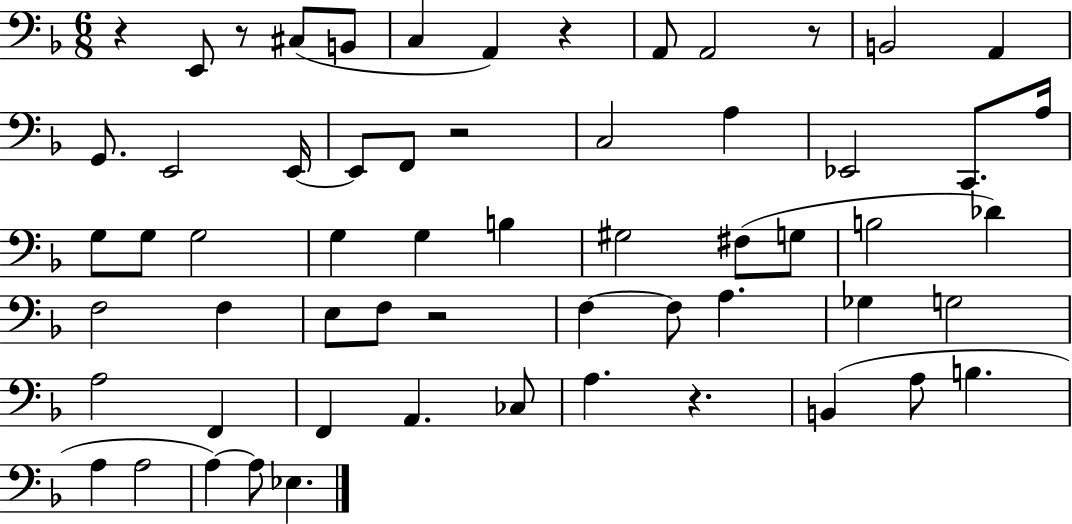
{
  \clef bass
  \numericTimeSignature
  \time 6/8
  \key f \major
  r4 e,8 r8 cis8( b,8 | c4 a,4) r4 | a,8 a,2 r8 | b,2 a,4 | \break g,8. e,2 e,16~ | e,8 f,8 r2 | c2 a4 | ees,2 c,8. a16 | \break g8 g8 g2 | g4 g4 b4 | gis2 fis8( g8 | b2 des'4) | \break f2 f4 | e8 f8 r2 | f4~ f8 a4. | ges4 g2 | \break a2 f,4 | f,4 a,4. ces8 | a4. r4. | b,4( a8 b4. | \break a4 a2 | a4~) a8 ees4. | \bar "|."
}